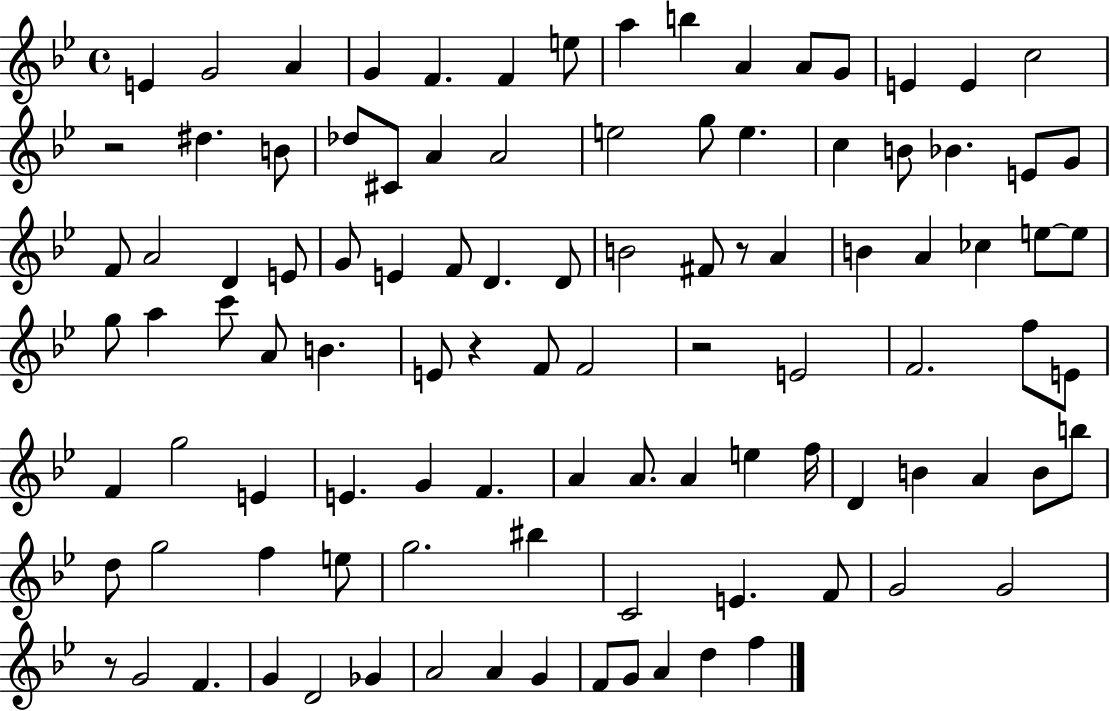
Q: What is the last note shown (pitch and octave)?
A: F5